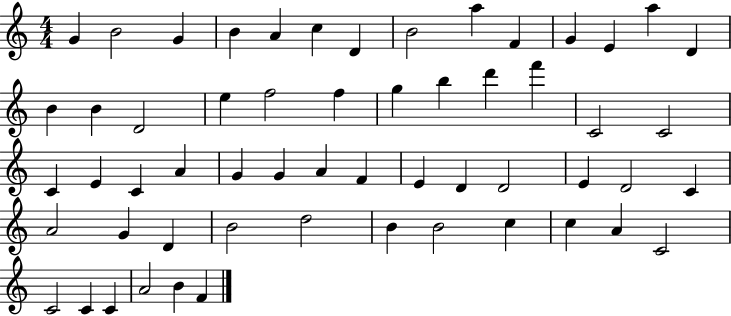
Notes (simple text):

G4/q B4/h G4/q B4/q A4/q C5/q D4/q B4/h A5/q F4/q G4/q E4/q A5/q D4/q B4/q B4/q D4/h E5/q F5/h F5/q G5/q B5/q D6/q F6/q C4/h C4/h C4/q E4/q C4/q A4/q G4/q G4/q A4/q F4/q E4/q D4/q D4/h E4/q D4/h C4/q A4/h G4/q D4/q B4/h D5/h B4/q B4/h C5/q C5/q A4/q C4/h C4/h C4/q C4/q A4/h B4/q F4/q